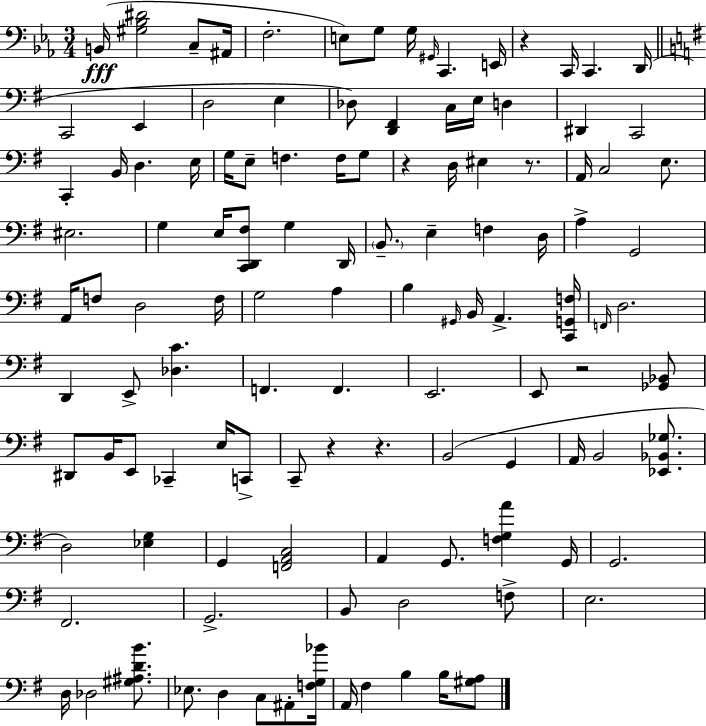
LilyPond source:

{
  \clef bass
  \numericTimeSignature
  \time 3/4
  \key c \minor
  b,16(\fff <gis bes dis'>2 c8-- ais,16 | f2.-. | e8) g8 g16 \grace { gis,16 } c,4. e,16 | r4 c,16 c,4. d,16( | \break \bar "||" \break \key g \major c,2 e,4 | d2 e4 | des8) <d, fis,>4 c16 e16 d4 | dis,4 c,2 | \break c,4-. b,16 d4. e16 | g16 e8-- f4. f16 g8 | r4 d16 eis4 r8. | a,16 c2 e8. | \break eis2. | g4 e16 <c, d, fis>8 g4 d,16 | \parenthesize b,8.-- e4-- f4 d16 | a4-> g,2 | \break a,16 f8 d2 f16 | g2 a4 | b4 \grace { gis,16 } b,16 a,4.-> <c, g, f>16 | \grace { f,16 } d2. | \break d,4 e,8-> <des c'>4. | f,4. f,4. | e,2. | e,8 r2 <ges, bes,>8 | \break dis,8 b,16 e,8 ces,4-- e16 c,8-> | c,8-- r4 r4. | b,2( g,4 | a,16 b,2 <ees, bes, ges>8. | \break d2) <ees g>4 | g,4 <f, a, c>2 | a,4 g,8. <f g a'>4 g,16 | g,2. | \break fis,2. | g,2.-> | b,8 d2 f8-> | e2. | \break d16 des2 <gis ais d' b'>8. | ees8. d4 c8 ais,8-. <f g bes'>16 | a,16 fis4 b4 b16 <gis a>8 | \bar "|."
}